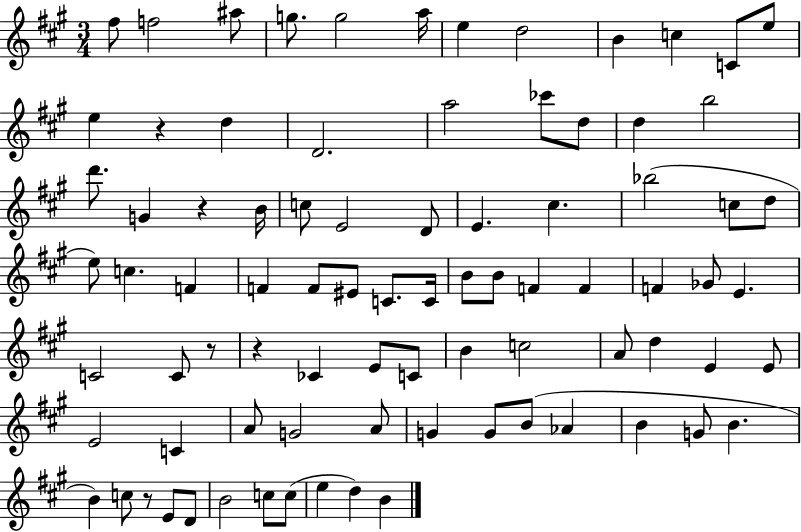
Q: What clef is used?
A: treble